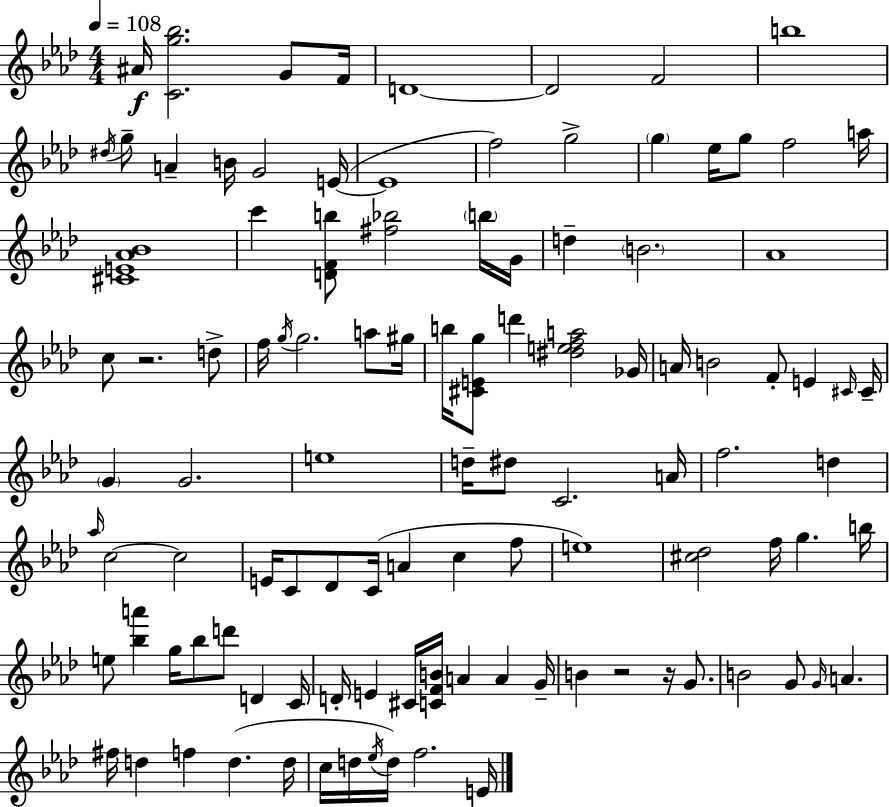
{
  \clef treble
  \numericTimeSignature
  \time 4/4
  \key f \minor
  \tempo 4 = 108
  ais'16\f <c' g'' bes''>2. g'8 f'16 | d'1~ | d'2 f'2 | b''1 | \break \acciaccatura { dis''16 } g''8-- a'4-- b'16 g'2 e'16~( | e'1 | f''2) g''2-> | \parenthesize g''4 ees''16 g''8 f''2 a''16 | \break <cis' e' aes' bes'>1 | c'''4 <d' f' b''>8 <fis'' bes''>2 \parenthesize b''16 g'16 | d''4-- \parenthesize b'2. | aes'1 | \break c''8 r2. d''8-> | f''16 \acciaccatura { g''16 } g''2. a''8 gis''16 | b''16 <cis' e' g''>8 d'''4 <dis'' e'' f'' a''>2 ges'16 | a'16 b'2 f'8-. e'4 \grace { cis'16 } cis'16-- | \break \parenthesize g'4 g'2. | e''1 | d''16-- dis''8 c'2. a'16 | f''2. d''4 | \break \grace { aes''16 } c''2~ c''2 | e'16 c'8 des'8 c'16( a'4 c''4 f''8 | e''1) | <cis'' des''>2 f''16 g''4. b''16 | \break e''8 <bes'' a'''>4 g''16 bes''8 d'''8 d'4 c'16 | d'16-. e'4 cis'16 <c' f' b'>16 a'4 a'4 g'16-- | b'4 r2 r16 g'8. | b'2 g'8 \grace { g'16 } a'4. | \break fis''16 d''4 f''4 d''4.( d''16 | c''16 d''16 \acciaccatura { ees''16 }) d''16 f''2. e'16 | \bar "|."
}